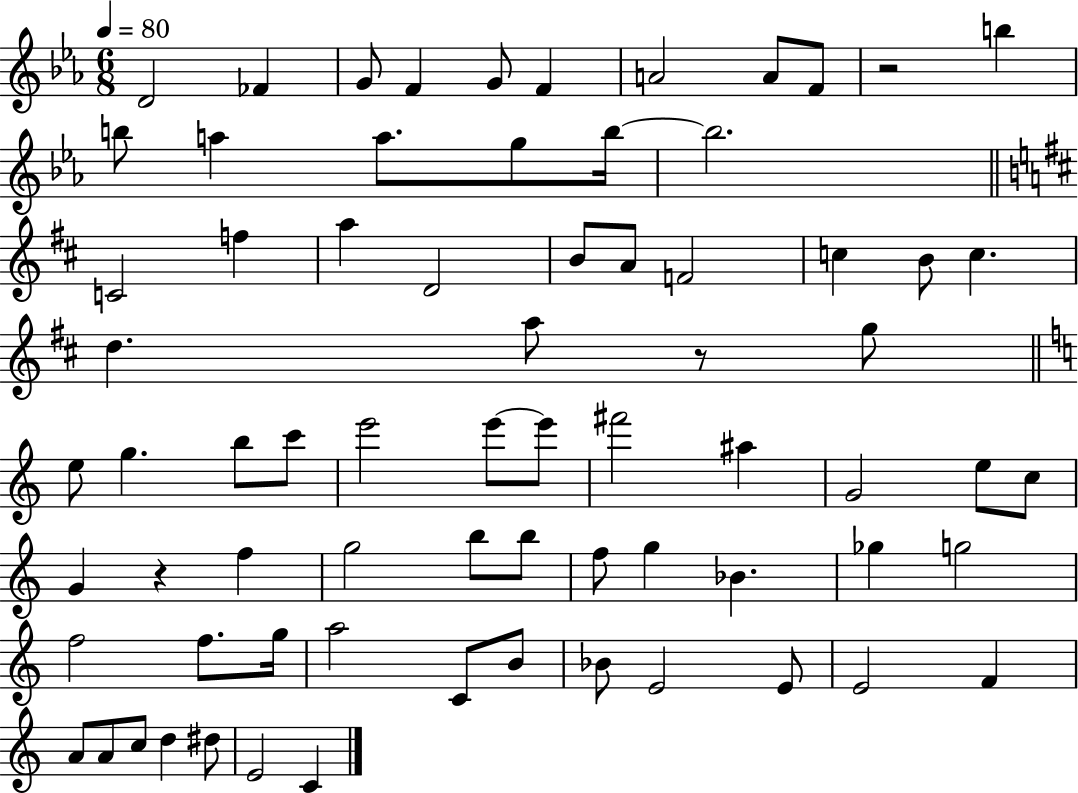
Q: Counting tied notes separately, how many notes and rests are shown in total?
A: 72